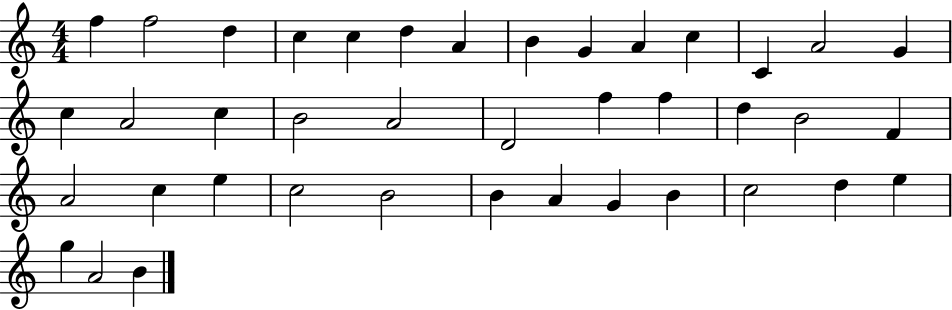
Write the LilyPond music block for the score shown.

{
  \clef treble
  \numericTimeSignature
  \time 4/4
  \key c \major
  f''4 f''2 d''4 | c''4 c''4 d''4 a'4 | b'4 g'4 a'4 c''4 | c'4 a'2 g'4 | \break c''4 a'2 c''4 | b'2 a'2 | d'2 f''4 f''4 | d''4 b'2 f'4 | \break a'2 c''4 e''4 | c''2 b'2 | b'4 a'4 g'4 b'4 | c''2 d''4 e''4 | \break g''4 a'2 b'4 | \bar "|."
}